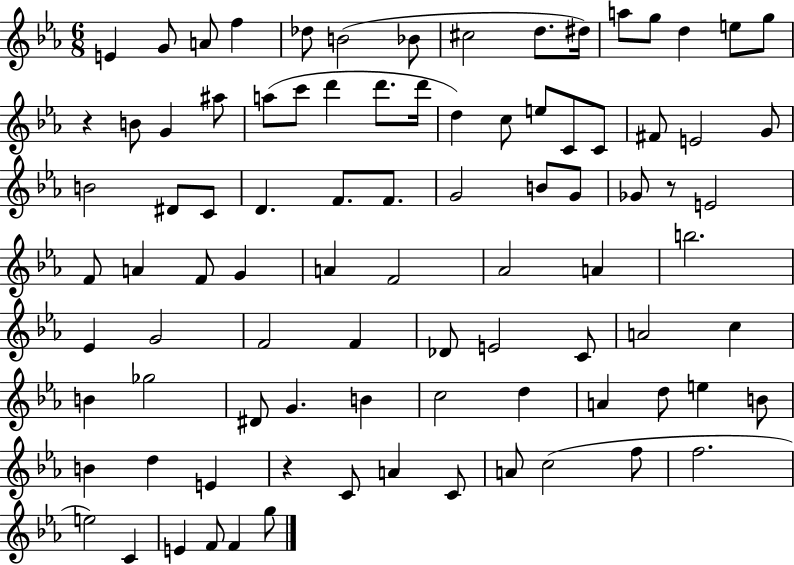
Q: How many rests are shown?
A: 3